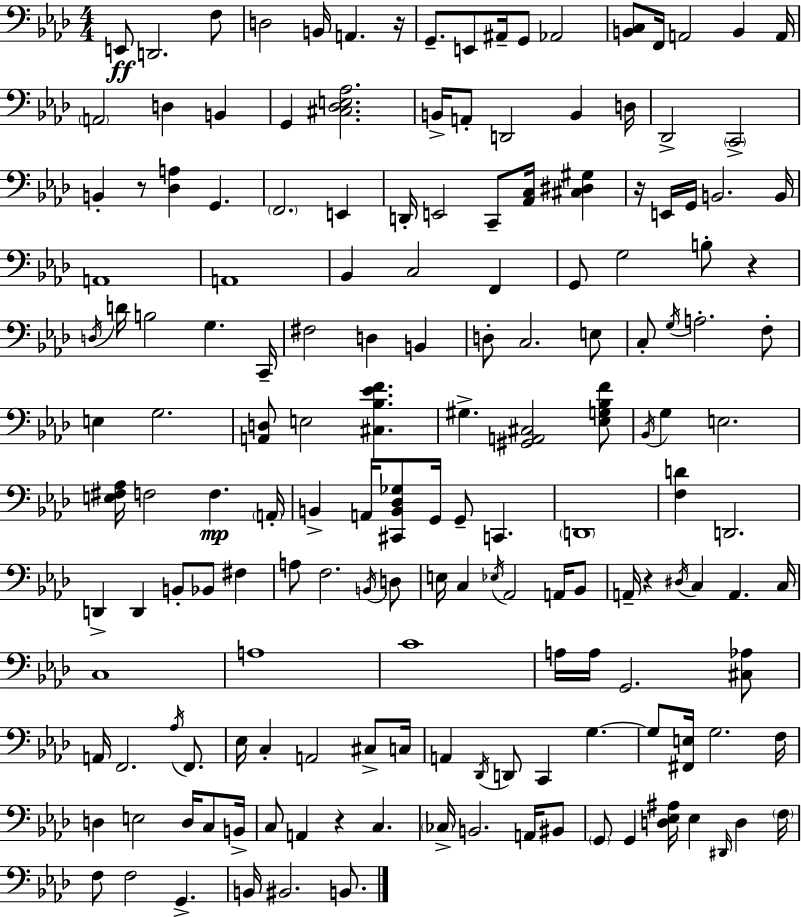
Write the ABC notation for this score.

X:1
T:
M:4/4
L:1/8
K:Fm clef=bass
!ff!=E,, =D,,6 F, | =D,4 =B,,/2 =A,,3 z/2 | !tenuto!G,,3/2 =E,, !tenuto!^A,,/2 G,, _A,,4 | [=B,,C,] F,,/2 =A,,4 =B,,2 =A,,/2 |
=A,,4 =D,2 =B,,2 | G,,2 [^C,D,=E,A,]6 | !accent!=B,,/2 .=A,, =D,,4 =B,,2 =D,/2 | !accent!D,,4 !accent!C,,4 |
.=B,,2 z [D,=A,]2 G,,3 | F,,6 =E,,2 | .=D,,/2 =E,,4 !tenuto!C,, [A,,C,]/2 [^C,^D,^G,]2 | z/2 =E,,/2 G,,/2 =B,,6 =B,,/2 |
=A,,8 | =A,,8 | B,,2 C,4 F,,2 | G,, G,4 .=B, z2 |
{/=D,/2} =D/2 =B,4 G,3 !tenuto!C,,/2 | ^F,4 =D,2 =B,,2 | .=D, C,6 =E, | .C, {/G,/2} .=A,6 .F, |
=E,2 G,6 | [=A,,=D,] =E,4 [^C,B,_EF]3 | !accent!^G,3 [^G,,=A,,^C,]4 [E,=G,B,F] | {/B,,/2} G,2 =E,6 |
[=E,^F,A,]/2 =F,4 !mp!=F,3 .=A,,/2 | !accent!=B,,2 =A,,/2 [^C,,=B,,D,_G,] =G,,/2 !tenuto!=G,, =C,,3 | =D,,8 | [F,=D]2 =D,,6 |
!accent!=D,,2 =D,,2 .=B,, _B,, ^F,2 | =A, F,6 {/=B,,/2} =D, | =E,/2 C,2 {/_E,/2} A,,4 =A,,/2 B,, | !tenuto!=A,,/2 z2 {/^D,/2} C,2 =A,,3 C,/2 |
C,8 | =A,8 | C8 | =A,/2 =A,/2 G,,6 [^C,_A,] |
=A,,/2 F,,6 {/_A,/2} F,,3/2 | E,/2 .C,2 =A,,4 !accent!^C, =C,/2 | =A,,2 {/D,,/2} =D,, C,,2 G,3- | G, [^F,,=E,]/2 G,6 =F,/2 |
=D,2 =E,4 =D,/2 C, !accent!=B,,/2 | C, =A,,2 z2 C,3 | !accent!_C,/2 =B,,6 =A,,/2 ^B,, | G,, G,,2 [=D,E,^A,]/2 E,2 {^D,,/2} =D,2 F,/2 |
F, F,4 !accent!G,,3 | =B,,/2 ^B,,6 =B,,3/2 |]